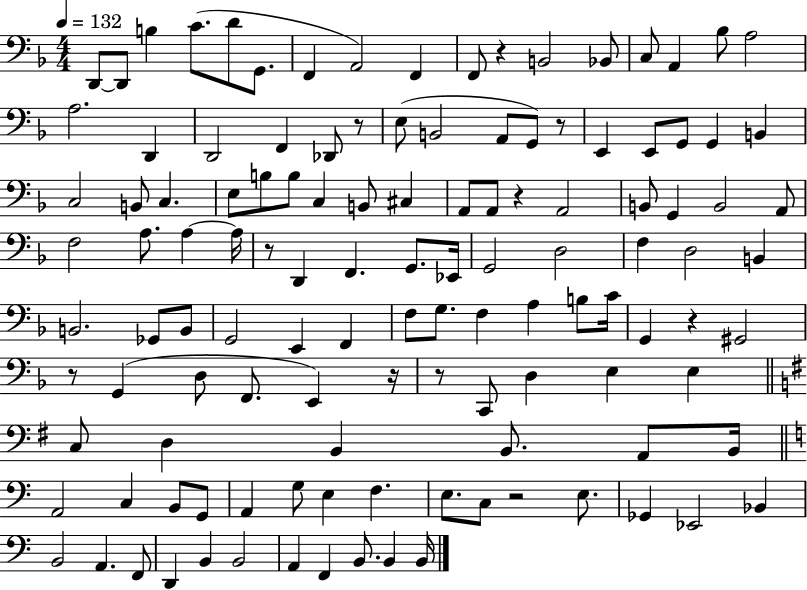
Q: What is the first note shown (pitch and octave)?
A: D2